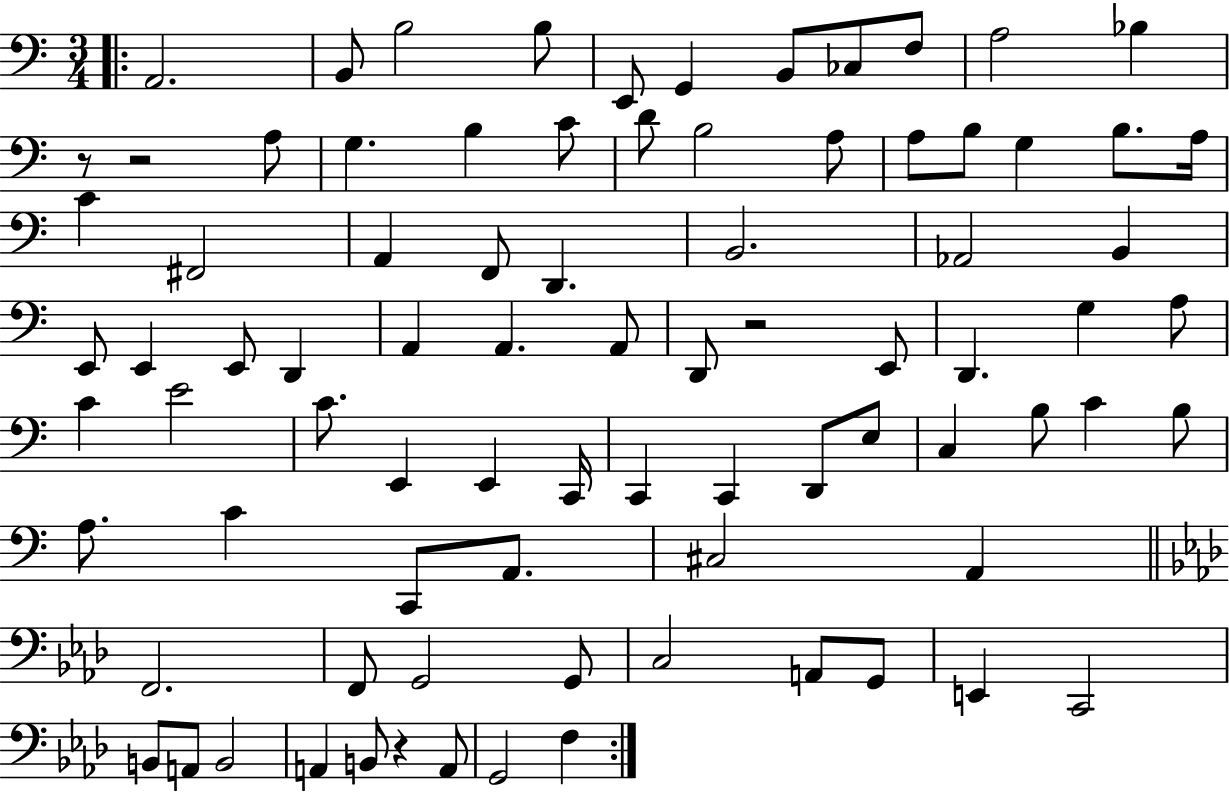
A2/h. B2/e B3/h B3/e E2/e G2/q B2/e Cb3/e F3/e A3/h Bb3/q R/e R/h A3/e G3/q. B3/q C4/e D4/e B3/h A3/e A3/e B3/e G3/q B3/e. A3/s C4/q F#2/h A2/q F2/e D2/q. B2/h. Ab2/h B2/q E2/e E2/q E2/e D2/q A2/q A2/q. A2/e D2/e R/h E2/e D2/q. G3/q A3/e C4/q E4/h C4/e. E2/q E2/q C2/s C2/q C2/q D2/e E3/e C3/q B3/e C4/q B3/e A3/e. C4/q C2/e A2/e. C#3/h A2/q F2/h. F2/e G2/h G2/e C3/h A2/e G2/e E2/q C2/h B2/e A2/e B2/h A2/q B2/e R/q A2/e G2/h F3/q